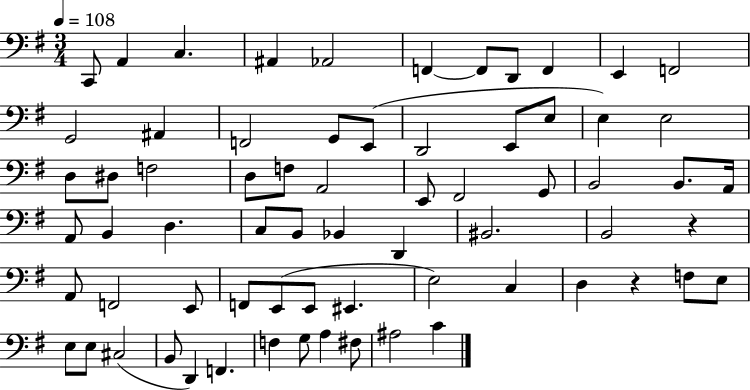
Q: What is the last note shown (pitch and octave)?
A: C4